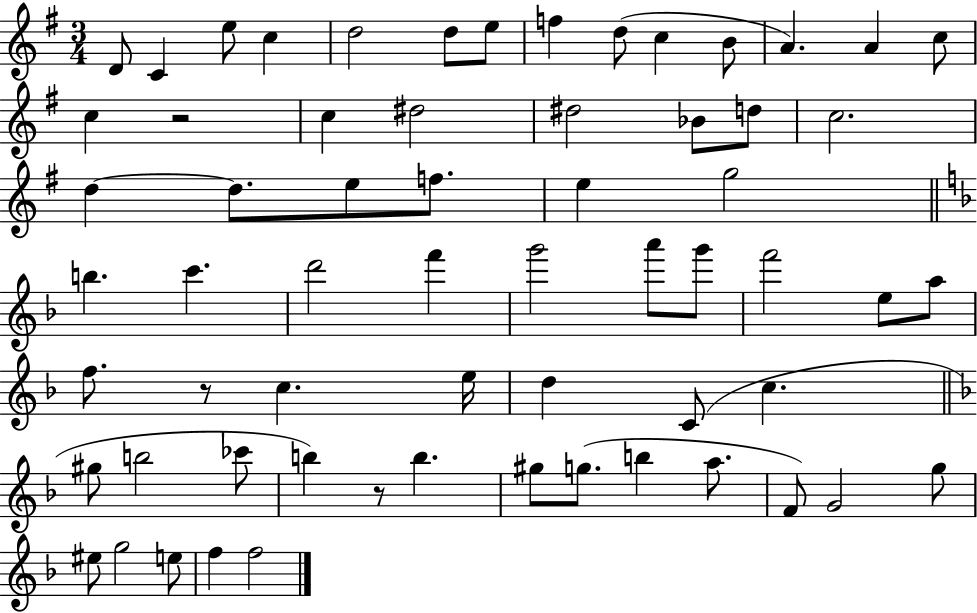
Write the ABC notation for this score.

X:1
T:
M:3/4
L:1/8
K:G
D C2 e c2 | d4 d e | =f2 (d c2 B | A3) A2 c |
c2 z4 | c2 ^d4 | ^d4 _B =d | c6 |
d2- d3/2 e =f3/2 | e2 g4 ||
K:Dm
=b3 c'3 | d'4 f'2 | g'4 a' g' | f'4 e a |
f3/2 z c3 e/2 | d2 (C c3 ||
K:Dm
^g =b4 _c' | =b2) z =b3 | ^g (=g3/2 =b2 a3/2 | F) G4 g |
^e g4 =e | f2 f4 |]